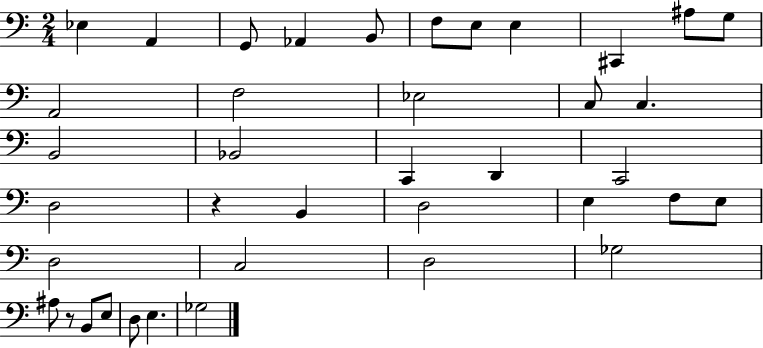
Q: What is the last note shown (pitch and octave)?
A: Gb3